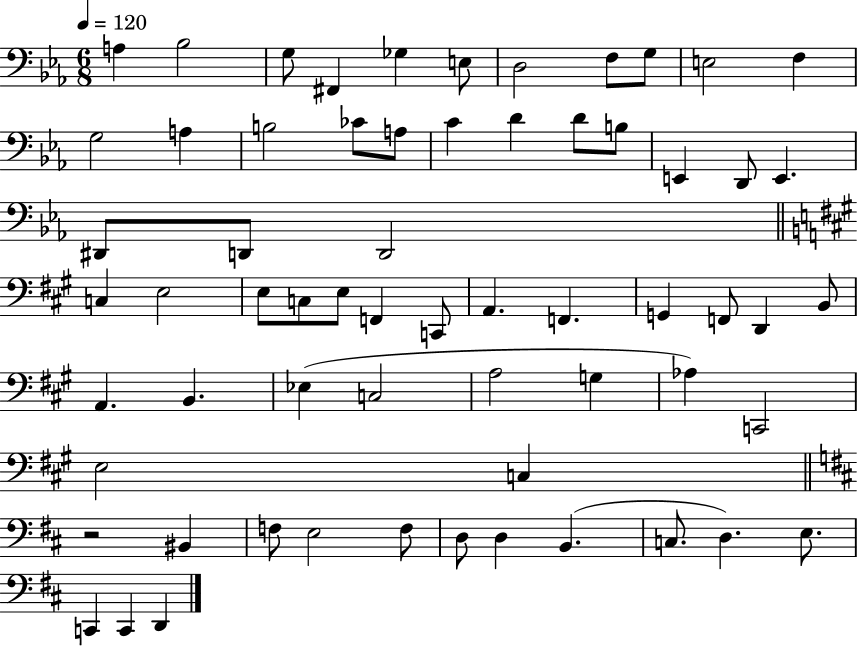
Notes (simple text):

A3/q Bb3/h G3/e F#2/q Gb3/q E3/e D3/h F3/e G3/e E3/h F3/q G3/h A3/q B3/h Cb4/e A3/e C4/q D4/q D4/e B3/e E2/q D2/e E2/q. D#2/e D2/e D2/h C3/q E3/h E3/e C3/e E3/e F2/q C2/e A2/q. F2/q. G2/q F2/e D2/q B2/e A2/q. B2/q. Eb3/q C3/h A3/h G3/q Ab3/q C2/h E3/h C3/q R/h B#2/q F3/e E3/h F3/e D3/e D3/q B2/q. C3/e. D3/q. E3/e. C2/q C2/q D2/q